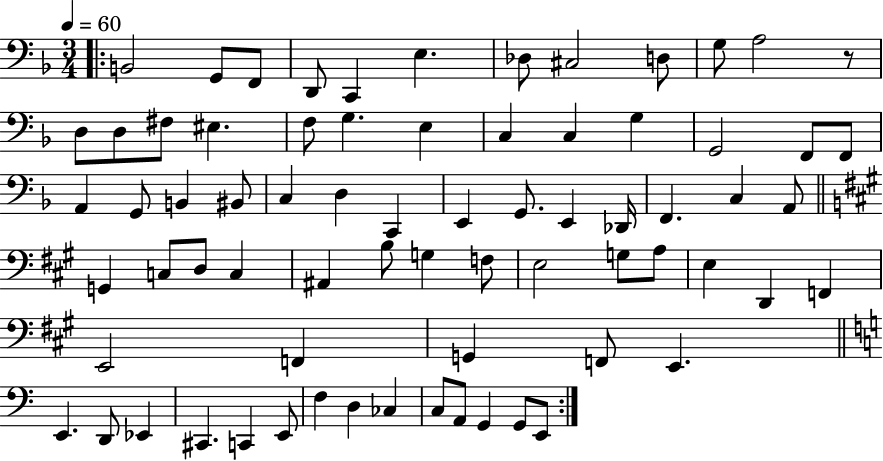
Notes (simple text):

B2/h G2/e F2/e D2/e C2/q E3/q. Db3/e C#3/h D3/e G3/e A3/h R/e D3/e D3/e F#3/e E#3/q. F3/e G3/q. E3/q C3/q C3/q G3/q G2/h F2/e F2/e A2/q G2/e B2/q B#2/e C3/q D3/q C2/q E2/q G2/e. E2/q Db2/s F2/q. C3/q A2/e G2/q C3/e D3/e C3/q A#2/q B3/e G3/q F3/e E3/h G3/e A3/e E3/q D2/q F2/q E2/h F2/q G2/q F2/e E2/q. E2/q. D2/e Eb2/q C#2/q. C2/q E2/e F3/q D3/q Cb3/q C3/e A2/e G2/q G2/e E2/e